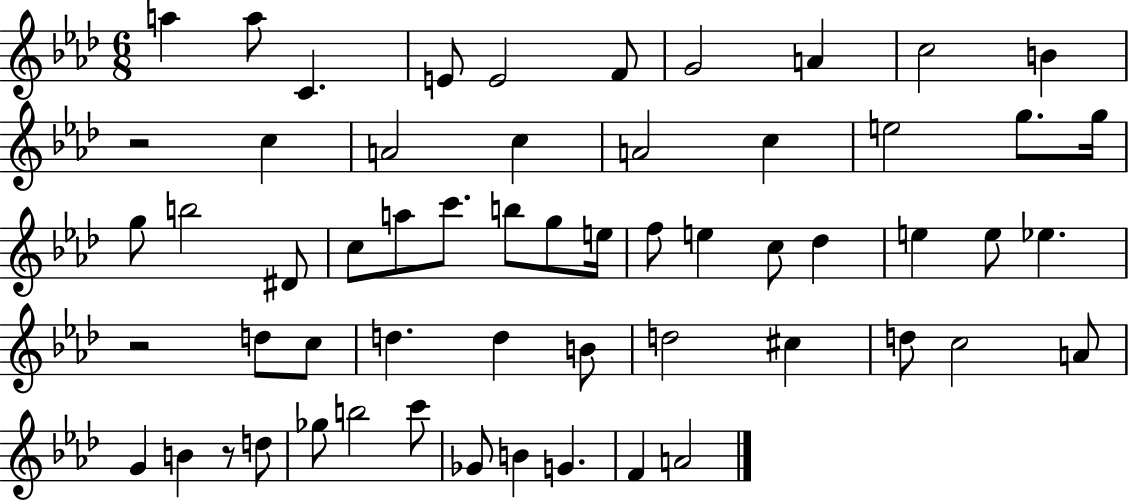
A5/q A5/e C4/q. E4/e E4/h F4/e G4/h A4/q C5/h B4/q R/h C5/q A4/h C5/q A4/h C5/q E5/h G5/e. G5/s G5/e B5/h D#4/e C5/e A5/e C6/e. B5/e G5/e E5/s F5/e E5/q C5/e Db5/q E5/q E5/e Eb5/q. R/h D5/e C5/e D5/q. D5/q B4/e D5/h C#5/q D5/e C5/h A4/e G4/q B4/q R/e D5/e Gb5/e B5/h C6/e Gb4/e B4/q G4/q. F4/q A4/h